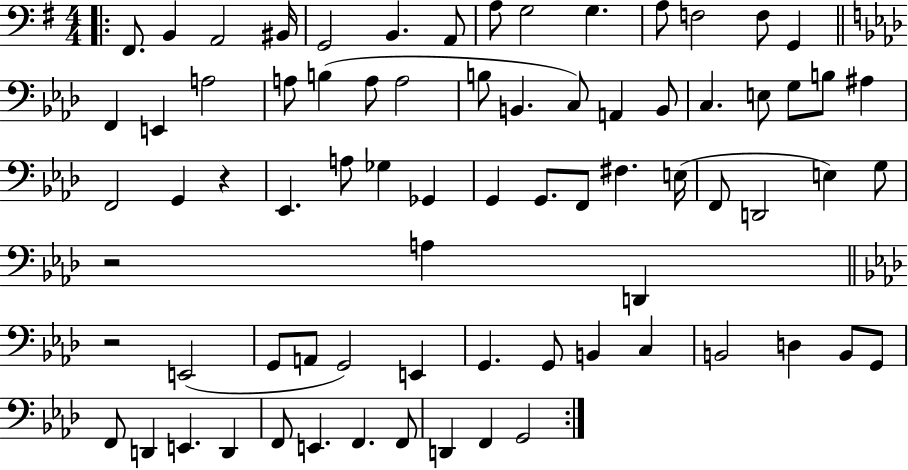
{
  \clef bass
  \numericTimeSignature
  \time 4/4
  \key g \major
  \repeat volta 2 { \bar ".|:" fis,8. b,4 a,2 bis,16 | g,2 b,4. a,8 | a8 g2 g4. | a8 f2 f8 g,4 | \break \bar "||" \break \key aes \major f,4 e,4 a2 | a8 b4( a8 a2 | b8 b,4. c8) a,4 b,8 | c4. e8 g8 b8 ais4 | \break f,2 g,4 r4 | ees,4. a8 ges4 ges,4 | g,4 g,8. f,8 fis4. e16( | f,8 d,2 e4) g8 | \break r2 a4 d,4 | \bar "||" \break \key f \minor r2 e,2( | g,8 a,8 g,2) e,4 | g,4. g,8 b,4 c4 | b,2 d4 b,8 g,8 | \break f,8 d,4 e,4. d,4 | f,8 e,4. f,4. f,8 | d,4 f,4 g,2 | }
}